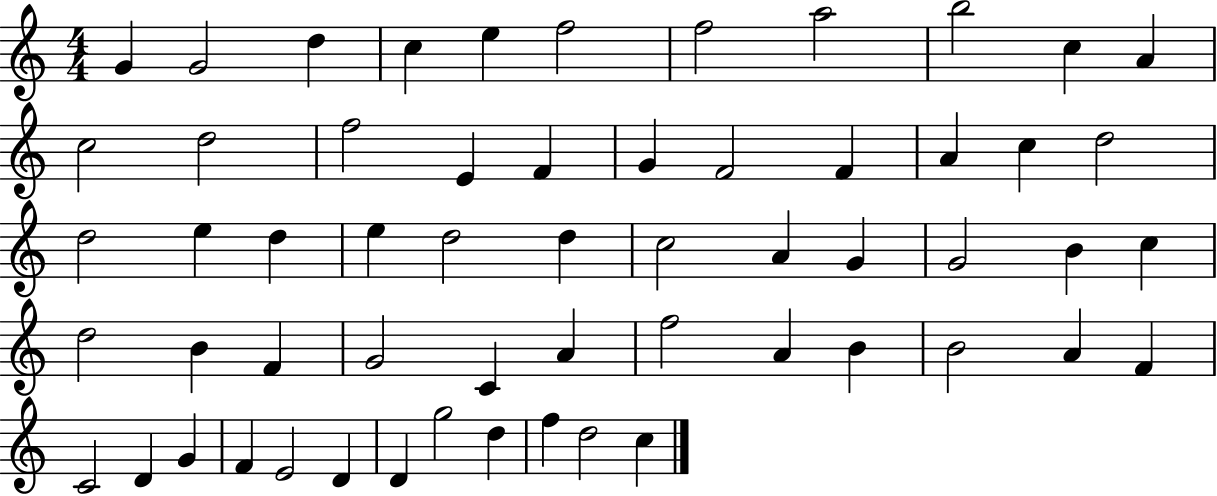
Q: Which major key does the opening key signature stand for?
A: C major